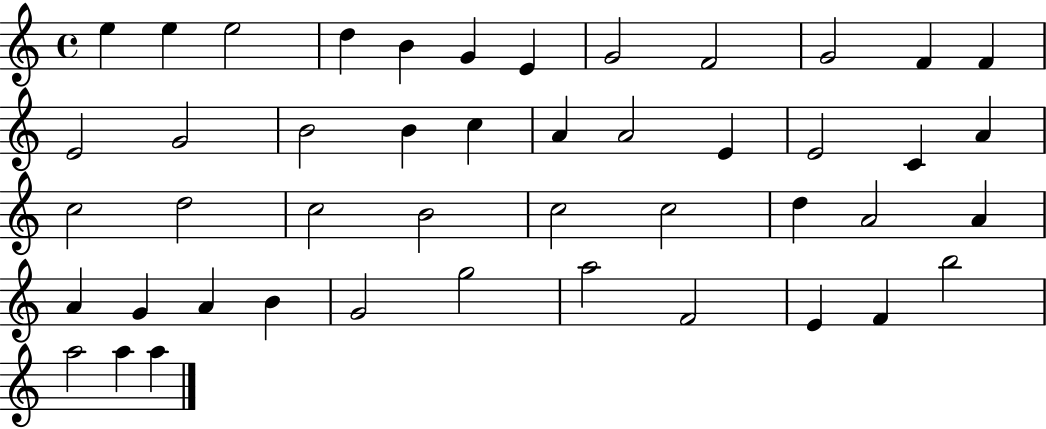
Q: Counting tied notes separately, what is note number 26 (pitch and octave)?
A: C5